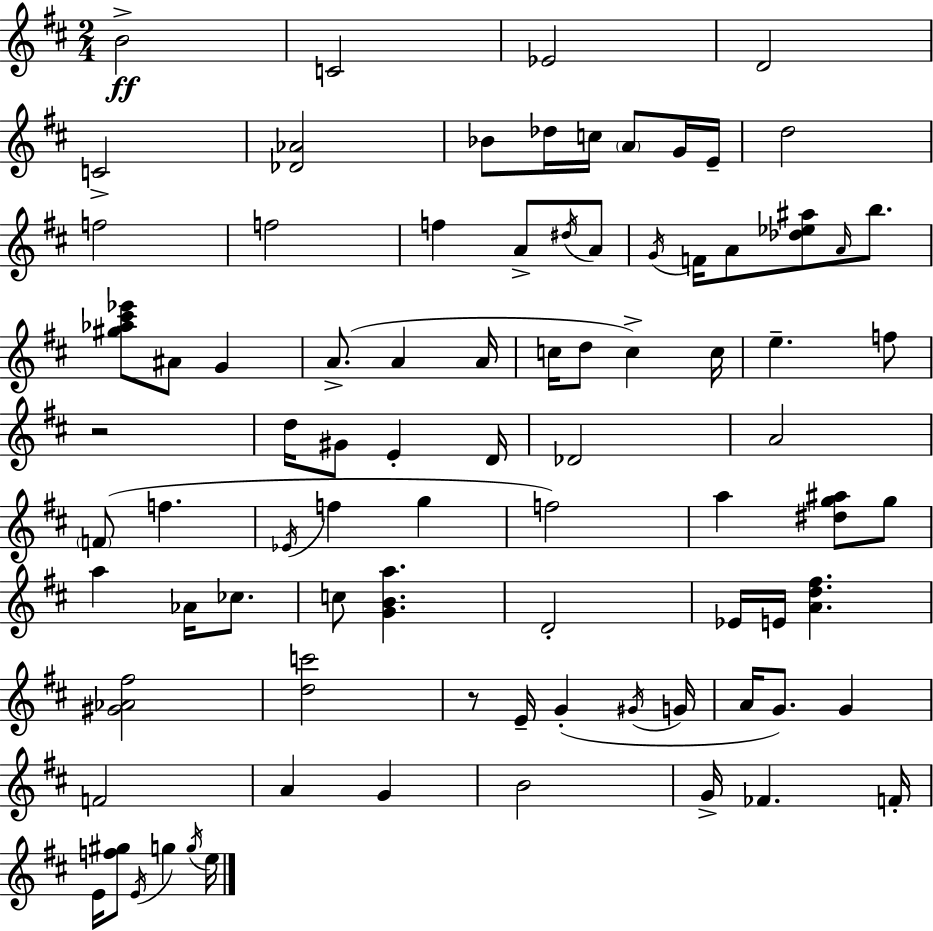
{
  \clef treble
  \numericTimeSignature
  \time 2/4
  \key d \major
  b'2->\ff | c'2 | ees'2 | d'2 | \break c'2-> | <des' aes'>2 | bes'8 des''16 c''16 \parenthesize a'8 g'16 e'16-- | d''2 | \break f''2 | f''2 | f''4 a'8-> \acciaccatura { dis''16 } a'8 | \acciaccatura { g'16 } f'16 a'8 <des'' ees'' ais''>8 \grace { a'16 } b''8. | \break <gis'' aes'' cis''' ees'''>8 ais'8 g'4 | a'8.->( a'4 a'16 | c''16 d''8 c''4->) c''16 | e''4.-- f''8 | \break r2 | d''16 gis'8 e'4-. d'16 | des'2 | a'2 | \break \parenthesize f'8( f''4. | \acciaccatura { ees'16 } f''4 g''4 | f''2) | a''4 <dis'' g'' ais''>8 g''8 | \break a''4 aes'16 ces''8. | c''8 <g' b' a''>4. | d'2-. | ees'16 e'16 <a' d'' fis''>4. | \break <gis' aes' fis''>2 | <d'' c'''>2 | r8 e'16-- g'4-.( \acciaccatura { gis'16 } g'16 | a'16 g'8.) g'4 | \break f'2 | a'4 g'4 | b'2 | g'16-> fes'4. f'16-. | \break e'16 <f'' gis''>8 \acciaccatura { e'16 } g''4 \acciaccatura { g''16 } e''16 | \bar "|."
}